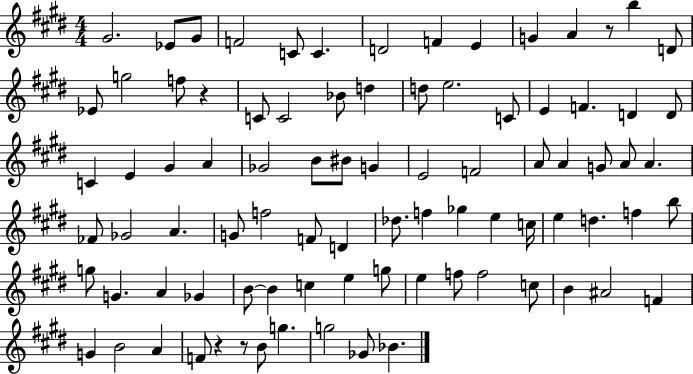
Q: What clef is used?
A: treble